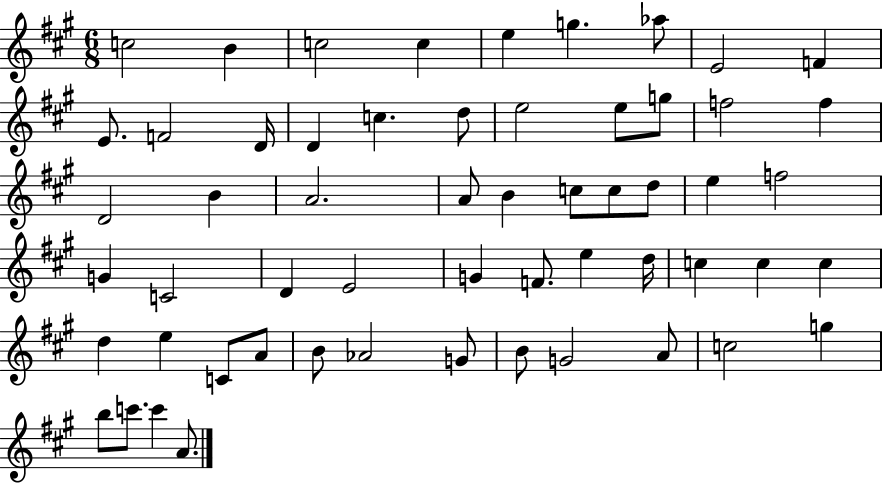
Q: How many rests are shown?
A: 0